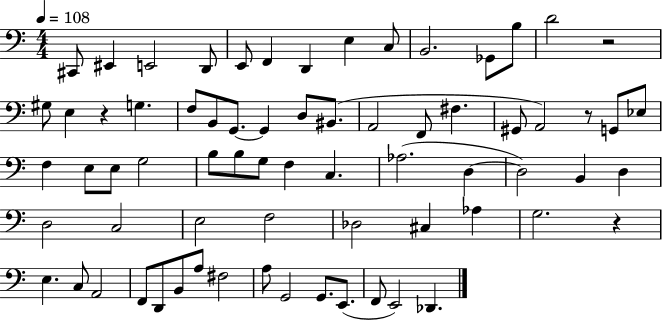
X:1
T:
M:4/4
L:1/8
Q:1/4=108
K:C clef=bass
^C,, ^E,,2 =E,,4 D,, | E,, F,,2 D,,2 E,2 C, | B,,6 _G,, B, | D4 z4 |
^G, E,2 z2 =G,3 | F, B,, G,,3/2- G,,2 D, (^B,,3/2 | A,,4 F,, ^F,3 | ^G,, A,,4) z =G,, _E, |
F,2 E, E, G,4 | B, B, G, F,2 C,3 | (_A,6 D,2- | D,4) B,,2 D,2 |
D,4 C,4 | E,4 F,4 | _D,4 ^C,2 _A,2 | G,6 z2 |
E,3 C, A,,4 | F,, D,, B,, A, ^F,4 | A, G,,4 G,,3/2 (E,,3/2 | F,, E,,4) _D,,3 |]